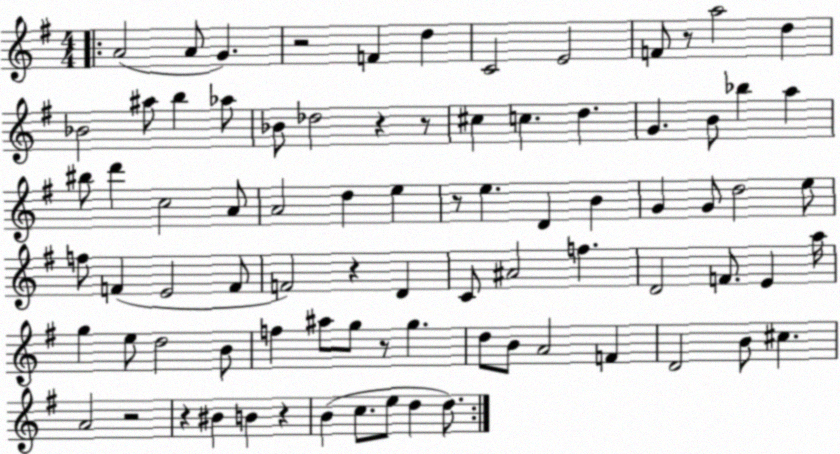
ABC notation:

X:1
T:
M:4/4
L:1/8
K:G
|: (A4 A G3) | z4 =F2 d2 | C4 E4 | =F z a4 d2 |
_B4 ^a =b2 _a | _B _d4 z2 z | ^c2 =c3 d3 | G3 B _b2 a2 |
^b d'2 c4 A | A4 d2 e2 | z e3 D2 B2 | G2 G d4 e |
=f (=F2 E4 =F | =F4) z2 D2 | C ^A4 =f3 | D4 =F3/2 E2 a/2 |
g2 e d4 B | =f2 ^a g z g3 | d B A4 =F2 | D4 B ^c3 |
A4 z4 | z2 ^B2 =B2 z2 | (B2 c3/2 e d2 d3/2) :|